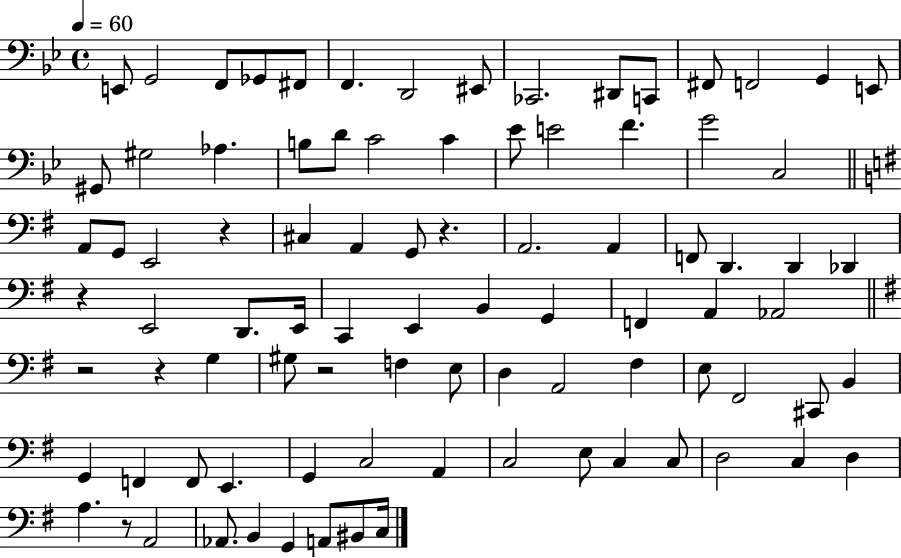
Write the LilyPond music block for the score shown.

{
  \clef bass
  \time 4/4
  \defaultTimeSignature
  \key bes \major
  \tempo 4 = 60
  e,8 g,2 f,8 ges,8 fis,8 | f,4. d,2 eis,8 | ces,2. dis,8 c,8 | fis,8 f,2 g,4 e,8 | \break gis,8 gis2 aes4. | b8 d'8 c'2 c'4 | ees'8 e'2 f'4. | g'2 c2 | \break \bar "||" \break \key g \major a,8 g,8 e,2 r4 | cis4 a,4 g,8 r4. | a,2. a,4 | f,8 d,4. d,4 des,4 | \break r4 e,2 d,8. e,16 | c,4 e,4 b,4 g,4 | f,4 a,4 aes,2 | \bar "||" \break \key e \minor r2 r4 g4 | gis8 r2 f4 e8 | d4 a,2 fis4 | e8 fis,2 cis,8 b,4 | \break g,4 f,4 f,8 e,4. | g,4 c2 a,4 | c2 e8 c4 c8 | d2 c4 d4 | \break a4. r8 a,2 | aes,8. b,4 g,4 a,8 bis,8 c16 | \bar "|."
}